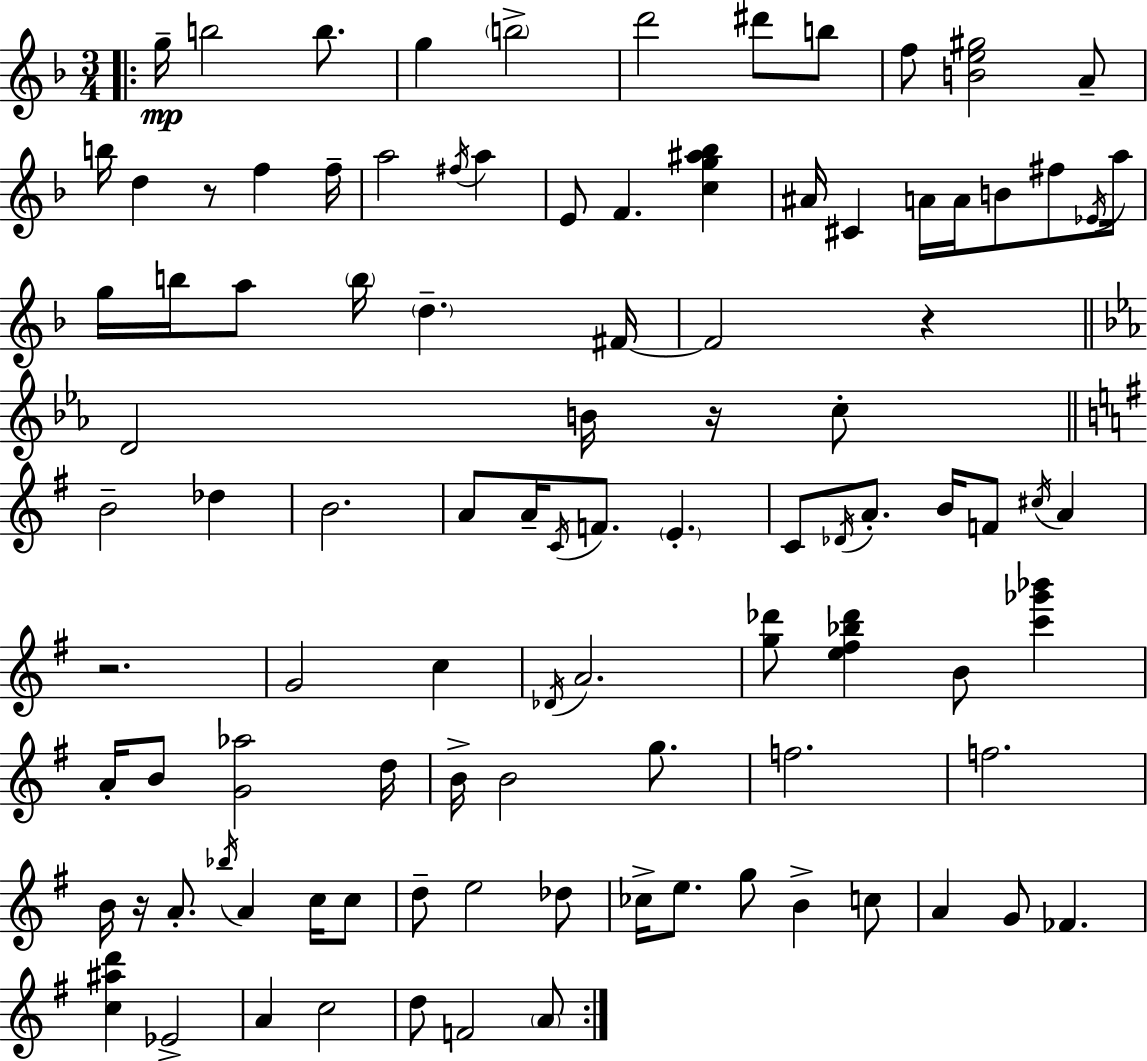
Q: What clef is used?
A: treble